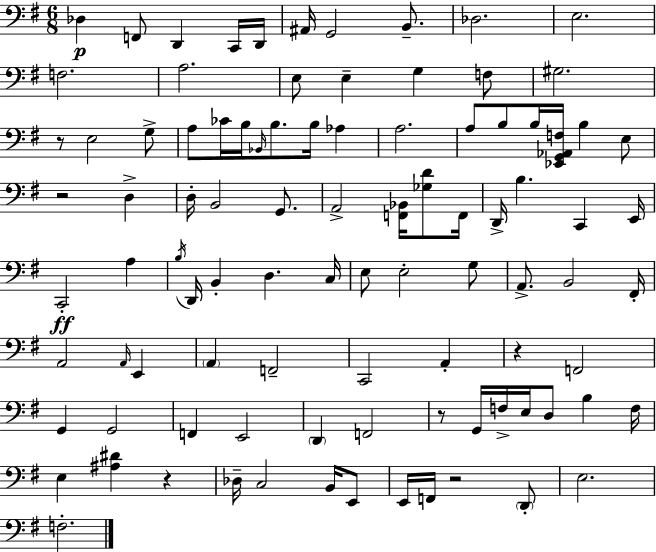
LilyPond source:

{
  \clef bass
  \numericTimeSignature
  \time 6/8
  \key g \major
  des4\p f,8 d,4 c,16 d,16 | ais,16 g,2 b,8.-- | des2. | e2. | \break f2. | a2. | e8 e4-- g4 f8 | gis2. | \break r8 e2 g8-> | a8 ces'16 b16 \grace { bes,16 } b8. b16 aes4 | a2. | a8 b8 b16 <ees, g, aes, f>16 b4 e8 | \break r2 d4-> | d16-. b,2 g,8. | a,2-> <f, bes,>16 <ges d'>8 f,16 | d,16-> b4. c,4 e,16 | \break c,2-.\ff a4 | \acciaccatura { b16 } d,16 b,4-. d4. c16 | e8 e2-. g8 | a,8.-> b,2 fis,16-. | \break a,2 \grace { a,16 } e,4 | \parenthesize a,4 f,2-- | c,2 a,4-. | r4 f,2 | \break g,4 g,2 | f,4 e,2 | \parenthesize d,4 f,2 | r8 g,16 f16-> e16 d8 b4 f16 | \break e4 <ais dis'>4 r4 | des16-- c2 b,16 e,8 | e,16 f,16 r2 \parenthesize d,8-. | e2. | \break f2.-. | \bar "|."
}